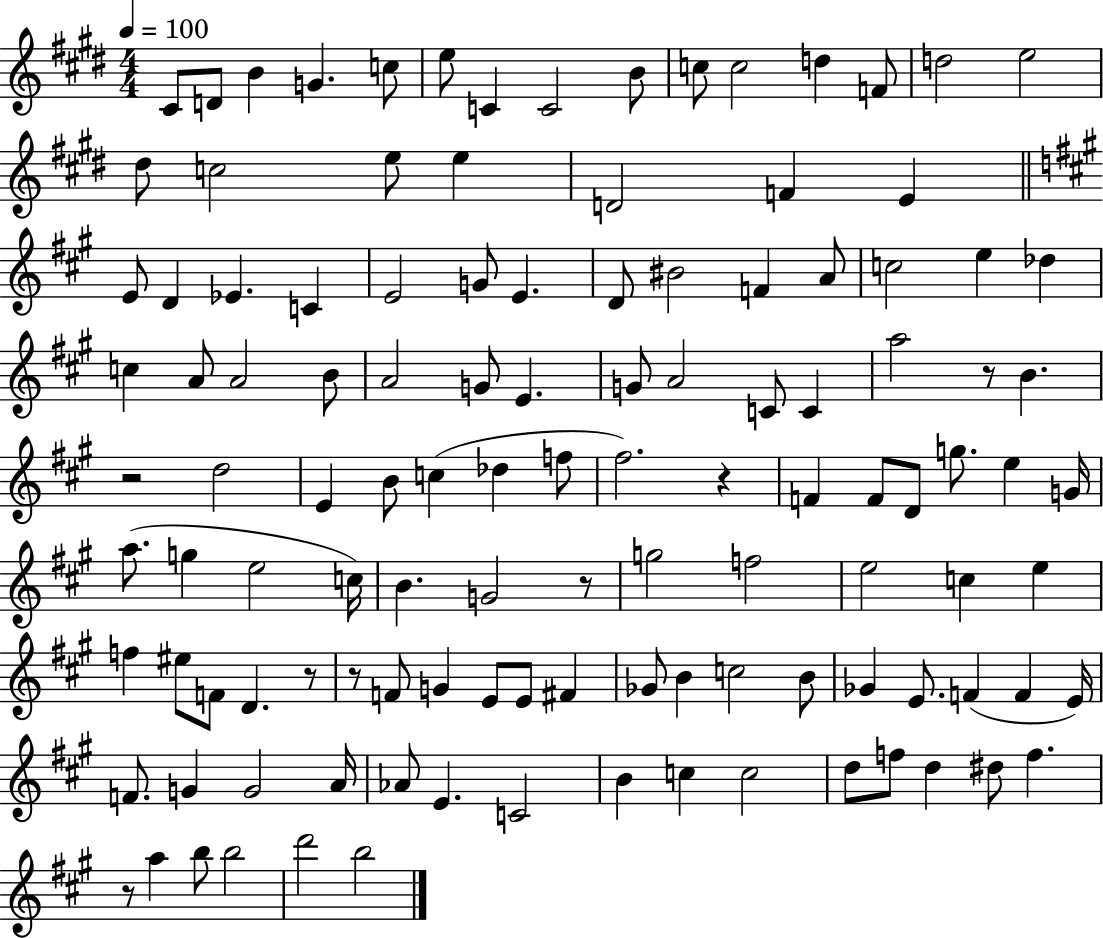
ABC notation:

X:1
T:
M:4/4
L:1/8
Q:1/4=100
K:E
C =D B2 =G3 =c | e =C2 =C4 B | =c =c4 =d2 =F | =d4 e4 |
d =c4 e e2 | =D4 =F2 E2 ||
K:A
E D2 _E3 =C2 | E4 =G E3 | D ^B4 =F2 A | =c4 e2 _d2 |
=c2 A A4 B | A4 =G E3 | =G A4 =C =C2 | a4 z B3 |
z4 d4 | E2 B (=c2 _d2 =f | f6) z2 | =F2 =F D =g3/2 e2 =G/2 |
(a3/2 =g2 e4 =c/2) | B3 =G4 z | =g4 =f4 | e4 =c2 e2 |
=f2 ^e =F D3 z | z =F =G2 E E ^F2 | _G B2 =c4 B | _G2 E3/2 (=F2 =F2 E/2) |
=F3/2 =G2 =G4 A/2 | _A E3 =C4 | B2 =c2 =c4 | d =f d2 ^d =f3 |
z a2 b b4 | d'4 b4 |]